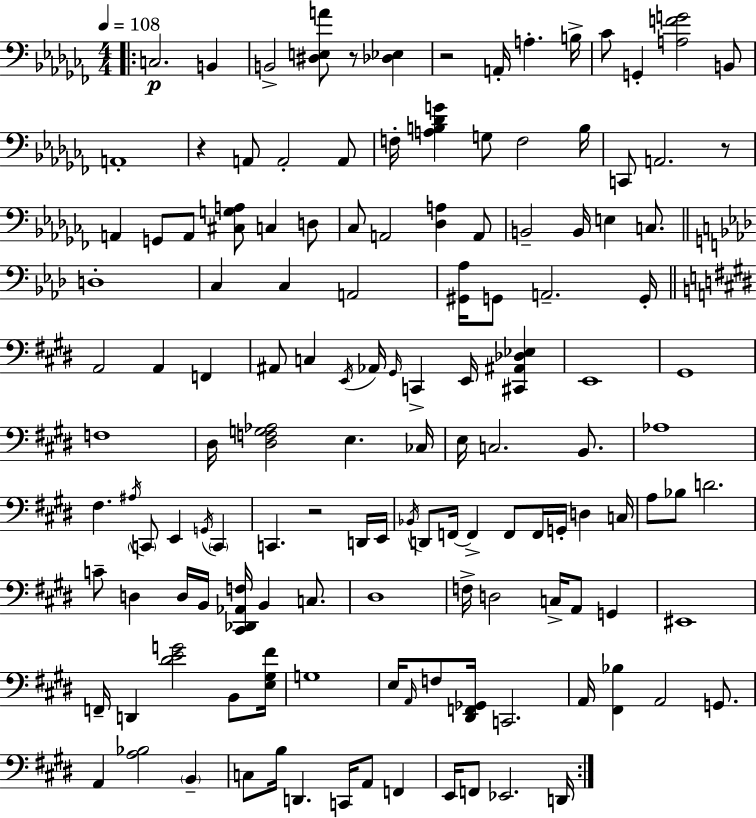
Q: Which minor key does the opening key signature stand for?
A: Ab minor